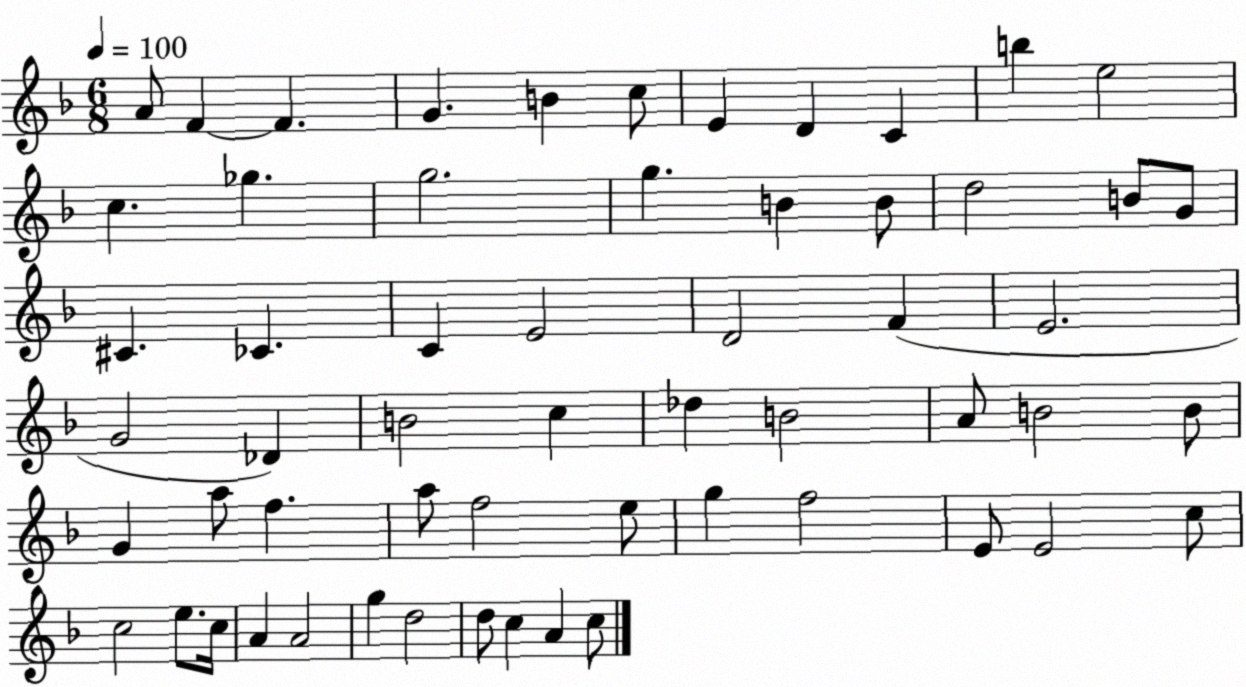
X:1
T:
M:6/8
L:1/8
Q:1/4=100
K:F
A F2- F3 | G3 =B2 c | E2 D2 C2 | =b2 e4 |
c3 _g3 | g6 | g3 =B2 =B | d4 =B G |
^C3 _C3 | C2 E4 | D4 (F2 | E6 |
G4 _D2) | =B4 c2 | _d2 =B4 | A =B4 =B |
G2 a f3 | a f4 e | g2 f4 | E E4 c |
c4 e3/2 c/2 | A2 A4 | g2 d4 | d c2 A2 c |]